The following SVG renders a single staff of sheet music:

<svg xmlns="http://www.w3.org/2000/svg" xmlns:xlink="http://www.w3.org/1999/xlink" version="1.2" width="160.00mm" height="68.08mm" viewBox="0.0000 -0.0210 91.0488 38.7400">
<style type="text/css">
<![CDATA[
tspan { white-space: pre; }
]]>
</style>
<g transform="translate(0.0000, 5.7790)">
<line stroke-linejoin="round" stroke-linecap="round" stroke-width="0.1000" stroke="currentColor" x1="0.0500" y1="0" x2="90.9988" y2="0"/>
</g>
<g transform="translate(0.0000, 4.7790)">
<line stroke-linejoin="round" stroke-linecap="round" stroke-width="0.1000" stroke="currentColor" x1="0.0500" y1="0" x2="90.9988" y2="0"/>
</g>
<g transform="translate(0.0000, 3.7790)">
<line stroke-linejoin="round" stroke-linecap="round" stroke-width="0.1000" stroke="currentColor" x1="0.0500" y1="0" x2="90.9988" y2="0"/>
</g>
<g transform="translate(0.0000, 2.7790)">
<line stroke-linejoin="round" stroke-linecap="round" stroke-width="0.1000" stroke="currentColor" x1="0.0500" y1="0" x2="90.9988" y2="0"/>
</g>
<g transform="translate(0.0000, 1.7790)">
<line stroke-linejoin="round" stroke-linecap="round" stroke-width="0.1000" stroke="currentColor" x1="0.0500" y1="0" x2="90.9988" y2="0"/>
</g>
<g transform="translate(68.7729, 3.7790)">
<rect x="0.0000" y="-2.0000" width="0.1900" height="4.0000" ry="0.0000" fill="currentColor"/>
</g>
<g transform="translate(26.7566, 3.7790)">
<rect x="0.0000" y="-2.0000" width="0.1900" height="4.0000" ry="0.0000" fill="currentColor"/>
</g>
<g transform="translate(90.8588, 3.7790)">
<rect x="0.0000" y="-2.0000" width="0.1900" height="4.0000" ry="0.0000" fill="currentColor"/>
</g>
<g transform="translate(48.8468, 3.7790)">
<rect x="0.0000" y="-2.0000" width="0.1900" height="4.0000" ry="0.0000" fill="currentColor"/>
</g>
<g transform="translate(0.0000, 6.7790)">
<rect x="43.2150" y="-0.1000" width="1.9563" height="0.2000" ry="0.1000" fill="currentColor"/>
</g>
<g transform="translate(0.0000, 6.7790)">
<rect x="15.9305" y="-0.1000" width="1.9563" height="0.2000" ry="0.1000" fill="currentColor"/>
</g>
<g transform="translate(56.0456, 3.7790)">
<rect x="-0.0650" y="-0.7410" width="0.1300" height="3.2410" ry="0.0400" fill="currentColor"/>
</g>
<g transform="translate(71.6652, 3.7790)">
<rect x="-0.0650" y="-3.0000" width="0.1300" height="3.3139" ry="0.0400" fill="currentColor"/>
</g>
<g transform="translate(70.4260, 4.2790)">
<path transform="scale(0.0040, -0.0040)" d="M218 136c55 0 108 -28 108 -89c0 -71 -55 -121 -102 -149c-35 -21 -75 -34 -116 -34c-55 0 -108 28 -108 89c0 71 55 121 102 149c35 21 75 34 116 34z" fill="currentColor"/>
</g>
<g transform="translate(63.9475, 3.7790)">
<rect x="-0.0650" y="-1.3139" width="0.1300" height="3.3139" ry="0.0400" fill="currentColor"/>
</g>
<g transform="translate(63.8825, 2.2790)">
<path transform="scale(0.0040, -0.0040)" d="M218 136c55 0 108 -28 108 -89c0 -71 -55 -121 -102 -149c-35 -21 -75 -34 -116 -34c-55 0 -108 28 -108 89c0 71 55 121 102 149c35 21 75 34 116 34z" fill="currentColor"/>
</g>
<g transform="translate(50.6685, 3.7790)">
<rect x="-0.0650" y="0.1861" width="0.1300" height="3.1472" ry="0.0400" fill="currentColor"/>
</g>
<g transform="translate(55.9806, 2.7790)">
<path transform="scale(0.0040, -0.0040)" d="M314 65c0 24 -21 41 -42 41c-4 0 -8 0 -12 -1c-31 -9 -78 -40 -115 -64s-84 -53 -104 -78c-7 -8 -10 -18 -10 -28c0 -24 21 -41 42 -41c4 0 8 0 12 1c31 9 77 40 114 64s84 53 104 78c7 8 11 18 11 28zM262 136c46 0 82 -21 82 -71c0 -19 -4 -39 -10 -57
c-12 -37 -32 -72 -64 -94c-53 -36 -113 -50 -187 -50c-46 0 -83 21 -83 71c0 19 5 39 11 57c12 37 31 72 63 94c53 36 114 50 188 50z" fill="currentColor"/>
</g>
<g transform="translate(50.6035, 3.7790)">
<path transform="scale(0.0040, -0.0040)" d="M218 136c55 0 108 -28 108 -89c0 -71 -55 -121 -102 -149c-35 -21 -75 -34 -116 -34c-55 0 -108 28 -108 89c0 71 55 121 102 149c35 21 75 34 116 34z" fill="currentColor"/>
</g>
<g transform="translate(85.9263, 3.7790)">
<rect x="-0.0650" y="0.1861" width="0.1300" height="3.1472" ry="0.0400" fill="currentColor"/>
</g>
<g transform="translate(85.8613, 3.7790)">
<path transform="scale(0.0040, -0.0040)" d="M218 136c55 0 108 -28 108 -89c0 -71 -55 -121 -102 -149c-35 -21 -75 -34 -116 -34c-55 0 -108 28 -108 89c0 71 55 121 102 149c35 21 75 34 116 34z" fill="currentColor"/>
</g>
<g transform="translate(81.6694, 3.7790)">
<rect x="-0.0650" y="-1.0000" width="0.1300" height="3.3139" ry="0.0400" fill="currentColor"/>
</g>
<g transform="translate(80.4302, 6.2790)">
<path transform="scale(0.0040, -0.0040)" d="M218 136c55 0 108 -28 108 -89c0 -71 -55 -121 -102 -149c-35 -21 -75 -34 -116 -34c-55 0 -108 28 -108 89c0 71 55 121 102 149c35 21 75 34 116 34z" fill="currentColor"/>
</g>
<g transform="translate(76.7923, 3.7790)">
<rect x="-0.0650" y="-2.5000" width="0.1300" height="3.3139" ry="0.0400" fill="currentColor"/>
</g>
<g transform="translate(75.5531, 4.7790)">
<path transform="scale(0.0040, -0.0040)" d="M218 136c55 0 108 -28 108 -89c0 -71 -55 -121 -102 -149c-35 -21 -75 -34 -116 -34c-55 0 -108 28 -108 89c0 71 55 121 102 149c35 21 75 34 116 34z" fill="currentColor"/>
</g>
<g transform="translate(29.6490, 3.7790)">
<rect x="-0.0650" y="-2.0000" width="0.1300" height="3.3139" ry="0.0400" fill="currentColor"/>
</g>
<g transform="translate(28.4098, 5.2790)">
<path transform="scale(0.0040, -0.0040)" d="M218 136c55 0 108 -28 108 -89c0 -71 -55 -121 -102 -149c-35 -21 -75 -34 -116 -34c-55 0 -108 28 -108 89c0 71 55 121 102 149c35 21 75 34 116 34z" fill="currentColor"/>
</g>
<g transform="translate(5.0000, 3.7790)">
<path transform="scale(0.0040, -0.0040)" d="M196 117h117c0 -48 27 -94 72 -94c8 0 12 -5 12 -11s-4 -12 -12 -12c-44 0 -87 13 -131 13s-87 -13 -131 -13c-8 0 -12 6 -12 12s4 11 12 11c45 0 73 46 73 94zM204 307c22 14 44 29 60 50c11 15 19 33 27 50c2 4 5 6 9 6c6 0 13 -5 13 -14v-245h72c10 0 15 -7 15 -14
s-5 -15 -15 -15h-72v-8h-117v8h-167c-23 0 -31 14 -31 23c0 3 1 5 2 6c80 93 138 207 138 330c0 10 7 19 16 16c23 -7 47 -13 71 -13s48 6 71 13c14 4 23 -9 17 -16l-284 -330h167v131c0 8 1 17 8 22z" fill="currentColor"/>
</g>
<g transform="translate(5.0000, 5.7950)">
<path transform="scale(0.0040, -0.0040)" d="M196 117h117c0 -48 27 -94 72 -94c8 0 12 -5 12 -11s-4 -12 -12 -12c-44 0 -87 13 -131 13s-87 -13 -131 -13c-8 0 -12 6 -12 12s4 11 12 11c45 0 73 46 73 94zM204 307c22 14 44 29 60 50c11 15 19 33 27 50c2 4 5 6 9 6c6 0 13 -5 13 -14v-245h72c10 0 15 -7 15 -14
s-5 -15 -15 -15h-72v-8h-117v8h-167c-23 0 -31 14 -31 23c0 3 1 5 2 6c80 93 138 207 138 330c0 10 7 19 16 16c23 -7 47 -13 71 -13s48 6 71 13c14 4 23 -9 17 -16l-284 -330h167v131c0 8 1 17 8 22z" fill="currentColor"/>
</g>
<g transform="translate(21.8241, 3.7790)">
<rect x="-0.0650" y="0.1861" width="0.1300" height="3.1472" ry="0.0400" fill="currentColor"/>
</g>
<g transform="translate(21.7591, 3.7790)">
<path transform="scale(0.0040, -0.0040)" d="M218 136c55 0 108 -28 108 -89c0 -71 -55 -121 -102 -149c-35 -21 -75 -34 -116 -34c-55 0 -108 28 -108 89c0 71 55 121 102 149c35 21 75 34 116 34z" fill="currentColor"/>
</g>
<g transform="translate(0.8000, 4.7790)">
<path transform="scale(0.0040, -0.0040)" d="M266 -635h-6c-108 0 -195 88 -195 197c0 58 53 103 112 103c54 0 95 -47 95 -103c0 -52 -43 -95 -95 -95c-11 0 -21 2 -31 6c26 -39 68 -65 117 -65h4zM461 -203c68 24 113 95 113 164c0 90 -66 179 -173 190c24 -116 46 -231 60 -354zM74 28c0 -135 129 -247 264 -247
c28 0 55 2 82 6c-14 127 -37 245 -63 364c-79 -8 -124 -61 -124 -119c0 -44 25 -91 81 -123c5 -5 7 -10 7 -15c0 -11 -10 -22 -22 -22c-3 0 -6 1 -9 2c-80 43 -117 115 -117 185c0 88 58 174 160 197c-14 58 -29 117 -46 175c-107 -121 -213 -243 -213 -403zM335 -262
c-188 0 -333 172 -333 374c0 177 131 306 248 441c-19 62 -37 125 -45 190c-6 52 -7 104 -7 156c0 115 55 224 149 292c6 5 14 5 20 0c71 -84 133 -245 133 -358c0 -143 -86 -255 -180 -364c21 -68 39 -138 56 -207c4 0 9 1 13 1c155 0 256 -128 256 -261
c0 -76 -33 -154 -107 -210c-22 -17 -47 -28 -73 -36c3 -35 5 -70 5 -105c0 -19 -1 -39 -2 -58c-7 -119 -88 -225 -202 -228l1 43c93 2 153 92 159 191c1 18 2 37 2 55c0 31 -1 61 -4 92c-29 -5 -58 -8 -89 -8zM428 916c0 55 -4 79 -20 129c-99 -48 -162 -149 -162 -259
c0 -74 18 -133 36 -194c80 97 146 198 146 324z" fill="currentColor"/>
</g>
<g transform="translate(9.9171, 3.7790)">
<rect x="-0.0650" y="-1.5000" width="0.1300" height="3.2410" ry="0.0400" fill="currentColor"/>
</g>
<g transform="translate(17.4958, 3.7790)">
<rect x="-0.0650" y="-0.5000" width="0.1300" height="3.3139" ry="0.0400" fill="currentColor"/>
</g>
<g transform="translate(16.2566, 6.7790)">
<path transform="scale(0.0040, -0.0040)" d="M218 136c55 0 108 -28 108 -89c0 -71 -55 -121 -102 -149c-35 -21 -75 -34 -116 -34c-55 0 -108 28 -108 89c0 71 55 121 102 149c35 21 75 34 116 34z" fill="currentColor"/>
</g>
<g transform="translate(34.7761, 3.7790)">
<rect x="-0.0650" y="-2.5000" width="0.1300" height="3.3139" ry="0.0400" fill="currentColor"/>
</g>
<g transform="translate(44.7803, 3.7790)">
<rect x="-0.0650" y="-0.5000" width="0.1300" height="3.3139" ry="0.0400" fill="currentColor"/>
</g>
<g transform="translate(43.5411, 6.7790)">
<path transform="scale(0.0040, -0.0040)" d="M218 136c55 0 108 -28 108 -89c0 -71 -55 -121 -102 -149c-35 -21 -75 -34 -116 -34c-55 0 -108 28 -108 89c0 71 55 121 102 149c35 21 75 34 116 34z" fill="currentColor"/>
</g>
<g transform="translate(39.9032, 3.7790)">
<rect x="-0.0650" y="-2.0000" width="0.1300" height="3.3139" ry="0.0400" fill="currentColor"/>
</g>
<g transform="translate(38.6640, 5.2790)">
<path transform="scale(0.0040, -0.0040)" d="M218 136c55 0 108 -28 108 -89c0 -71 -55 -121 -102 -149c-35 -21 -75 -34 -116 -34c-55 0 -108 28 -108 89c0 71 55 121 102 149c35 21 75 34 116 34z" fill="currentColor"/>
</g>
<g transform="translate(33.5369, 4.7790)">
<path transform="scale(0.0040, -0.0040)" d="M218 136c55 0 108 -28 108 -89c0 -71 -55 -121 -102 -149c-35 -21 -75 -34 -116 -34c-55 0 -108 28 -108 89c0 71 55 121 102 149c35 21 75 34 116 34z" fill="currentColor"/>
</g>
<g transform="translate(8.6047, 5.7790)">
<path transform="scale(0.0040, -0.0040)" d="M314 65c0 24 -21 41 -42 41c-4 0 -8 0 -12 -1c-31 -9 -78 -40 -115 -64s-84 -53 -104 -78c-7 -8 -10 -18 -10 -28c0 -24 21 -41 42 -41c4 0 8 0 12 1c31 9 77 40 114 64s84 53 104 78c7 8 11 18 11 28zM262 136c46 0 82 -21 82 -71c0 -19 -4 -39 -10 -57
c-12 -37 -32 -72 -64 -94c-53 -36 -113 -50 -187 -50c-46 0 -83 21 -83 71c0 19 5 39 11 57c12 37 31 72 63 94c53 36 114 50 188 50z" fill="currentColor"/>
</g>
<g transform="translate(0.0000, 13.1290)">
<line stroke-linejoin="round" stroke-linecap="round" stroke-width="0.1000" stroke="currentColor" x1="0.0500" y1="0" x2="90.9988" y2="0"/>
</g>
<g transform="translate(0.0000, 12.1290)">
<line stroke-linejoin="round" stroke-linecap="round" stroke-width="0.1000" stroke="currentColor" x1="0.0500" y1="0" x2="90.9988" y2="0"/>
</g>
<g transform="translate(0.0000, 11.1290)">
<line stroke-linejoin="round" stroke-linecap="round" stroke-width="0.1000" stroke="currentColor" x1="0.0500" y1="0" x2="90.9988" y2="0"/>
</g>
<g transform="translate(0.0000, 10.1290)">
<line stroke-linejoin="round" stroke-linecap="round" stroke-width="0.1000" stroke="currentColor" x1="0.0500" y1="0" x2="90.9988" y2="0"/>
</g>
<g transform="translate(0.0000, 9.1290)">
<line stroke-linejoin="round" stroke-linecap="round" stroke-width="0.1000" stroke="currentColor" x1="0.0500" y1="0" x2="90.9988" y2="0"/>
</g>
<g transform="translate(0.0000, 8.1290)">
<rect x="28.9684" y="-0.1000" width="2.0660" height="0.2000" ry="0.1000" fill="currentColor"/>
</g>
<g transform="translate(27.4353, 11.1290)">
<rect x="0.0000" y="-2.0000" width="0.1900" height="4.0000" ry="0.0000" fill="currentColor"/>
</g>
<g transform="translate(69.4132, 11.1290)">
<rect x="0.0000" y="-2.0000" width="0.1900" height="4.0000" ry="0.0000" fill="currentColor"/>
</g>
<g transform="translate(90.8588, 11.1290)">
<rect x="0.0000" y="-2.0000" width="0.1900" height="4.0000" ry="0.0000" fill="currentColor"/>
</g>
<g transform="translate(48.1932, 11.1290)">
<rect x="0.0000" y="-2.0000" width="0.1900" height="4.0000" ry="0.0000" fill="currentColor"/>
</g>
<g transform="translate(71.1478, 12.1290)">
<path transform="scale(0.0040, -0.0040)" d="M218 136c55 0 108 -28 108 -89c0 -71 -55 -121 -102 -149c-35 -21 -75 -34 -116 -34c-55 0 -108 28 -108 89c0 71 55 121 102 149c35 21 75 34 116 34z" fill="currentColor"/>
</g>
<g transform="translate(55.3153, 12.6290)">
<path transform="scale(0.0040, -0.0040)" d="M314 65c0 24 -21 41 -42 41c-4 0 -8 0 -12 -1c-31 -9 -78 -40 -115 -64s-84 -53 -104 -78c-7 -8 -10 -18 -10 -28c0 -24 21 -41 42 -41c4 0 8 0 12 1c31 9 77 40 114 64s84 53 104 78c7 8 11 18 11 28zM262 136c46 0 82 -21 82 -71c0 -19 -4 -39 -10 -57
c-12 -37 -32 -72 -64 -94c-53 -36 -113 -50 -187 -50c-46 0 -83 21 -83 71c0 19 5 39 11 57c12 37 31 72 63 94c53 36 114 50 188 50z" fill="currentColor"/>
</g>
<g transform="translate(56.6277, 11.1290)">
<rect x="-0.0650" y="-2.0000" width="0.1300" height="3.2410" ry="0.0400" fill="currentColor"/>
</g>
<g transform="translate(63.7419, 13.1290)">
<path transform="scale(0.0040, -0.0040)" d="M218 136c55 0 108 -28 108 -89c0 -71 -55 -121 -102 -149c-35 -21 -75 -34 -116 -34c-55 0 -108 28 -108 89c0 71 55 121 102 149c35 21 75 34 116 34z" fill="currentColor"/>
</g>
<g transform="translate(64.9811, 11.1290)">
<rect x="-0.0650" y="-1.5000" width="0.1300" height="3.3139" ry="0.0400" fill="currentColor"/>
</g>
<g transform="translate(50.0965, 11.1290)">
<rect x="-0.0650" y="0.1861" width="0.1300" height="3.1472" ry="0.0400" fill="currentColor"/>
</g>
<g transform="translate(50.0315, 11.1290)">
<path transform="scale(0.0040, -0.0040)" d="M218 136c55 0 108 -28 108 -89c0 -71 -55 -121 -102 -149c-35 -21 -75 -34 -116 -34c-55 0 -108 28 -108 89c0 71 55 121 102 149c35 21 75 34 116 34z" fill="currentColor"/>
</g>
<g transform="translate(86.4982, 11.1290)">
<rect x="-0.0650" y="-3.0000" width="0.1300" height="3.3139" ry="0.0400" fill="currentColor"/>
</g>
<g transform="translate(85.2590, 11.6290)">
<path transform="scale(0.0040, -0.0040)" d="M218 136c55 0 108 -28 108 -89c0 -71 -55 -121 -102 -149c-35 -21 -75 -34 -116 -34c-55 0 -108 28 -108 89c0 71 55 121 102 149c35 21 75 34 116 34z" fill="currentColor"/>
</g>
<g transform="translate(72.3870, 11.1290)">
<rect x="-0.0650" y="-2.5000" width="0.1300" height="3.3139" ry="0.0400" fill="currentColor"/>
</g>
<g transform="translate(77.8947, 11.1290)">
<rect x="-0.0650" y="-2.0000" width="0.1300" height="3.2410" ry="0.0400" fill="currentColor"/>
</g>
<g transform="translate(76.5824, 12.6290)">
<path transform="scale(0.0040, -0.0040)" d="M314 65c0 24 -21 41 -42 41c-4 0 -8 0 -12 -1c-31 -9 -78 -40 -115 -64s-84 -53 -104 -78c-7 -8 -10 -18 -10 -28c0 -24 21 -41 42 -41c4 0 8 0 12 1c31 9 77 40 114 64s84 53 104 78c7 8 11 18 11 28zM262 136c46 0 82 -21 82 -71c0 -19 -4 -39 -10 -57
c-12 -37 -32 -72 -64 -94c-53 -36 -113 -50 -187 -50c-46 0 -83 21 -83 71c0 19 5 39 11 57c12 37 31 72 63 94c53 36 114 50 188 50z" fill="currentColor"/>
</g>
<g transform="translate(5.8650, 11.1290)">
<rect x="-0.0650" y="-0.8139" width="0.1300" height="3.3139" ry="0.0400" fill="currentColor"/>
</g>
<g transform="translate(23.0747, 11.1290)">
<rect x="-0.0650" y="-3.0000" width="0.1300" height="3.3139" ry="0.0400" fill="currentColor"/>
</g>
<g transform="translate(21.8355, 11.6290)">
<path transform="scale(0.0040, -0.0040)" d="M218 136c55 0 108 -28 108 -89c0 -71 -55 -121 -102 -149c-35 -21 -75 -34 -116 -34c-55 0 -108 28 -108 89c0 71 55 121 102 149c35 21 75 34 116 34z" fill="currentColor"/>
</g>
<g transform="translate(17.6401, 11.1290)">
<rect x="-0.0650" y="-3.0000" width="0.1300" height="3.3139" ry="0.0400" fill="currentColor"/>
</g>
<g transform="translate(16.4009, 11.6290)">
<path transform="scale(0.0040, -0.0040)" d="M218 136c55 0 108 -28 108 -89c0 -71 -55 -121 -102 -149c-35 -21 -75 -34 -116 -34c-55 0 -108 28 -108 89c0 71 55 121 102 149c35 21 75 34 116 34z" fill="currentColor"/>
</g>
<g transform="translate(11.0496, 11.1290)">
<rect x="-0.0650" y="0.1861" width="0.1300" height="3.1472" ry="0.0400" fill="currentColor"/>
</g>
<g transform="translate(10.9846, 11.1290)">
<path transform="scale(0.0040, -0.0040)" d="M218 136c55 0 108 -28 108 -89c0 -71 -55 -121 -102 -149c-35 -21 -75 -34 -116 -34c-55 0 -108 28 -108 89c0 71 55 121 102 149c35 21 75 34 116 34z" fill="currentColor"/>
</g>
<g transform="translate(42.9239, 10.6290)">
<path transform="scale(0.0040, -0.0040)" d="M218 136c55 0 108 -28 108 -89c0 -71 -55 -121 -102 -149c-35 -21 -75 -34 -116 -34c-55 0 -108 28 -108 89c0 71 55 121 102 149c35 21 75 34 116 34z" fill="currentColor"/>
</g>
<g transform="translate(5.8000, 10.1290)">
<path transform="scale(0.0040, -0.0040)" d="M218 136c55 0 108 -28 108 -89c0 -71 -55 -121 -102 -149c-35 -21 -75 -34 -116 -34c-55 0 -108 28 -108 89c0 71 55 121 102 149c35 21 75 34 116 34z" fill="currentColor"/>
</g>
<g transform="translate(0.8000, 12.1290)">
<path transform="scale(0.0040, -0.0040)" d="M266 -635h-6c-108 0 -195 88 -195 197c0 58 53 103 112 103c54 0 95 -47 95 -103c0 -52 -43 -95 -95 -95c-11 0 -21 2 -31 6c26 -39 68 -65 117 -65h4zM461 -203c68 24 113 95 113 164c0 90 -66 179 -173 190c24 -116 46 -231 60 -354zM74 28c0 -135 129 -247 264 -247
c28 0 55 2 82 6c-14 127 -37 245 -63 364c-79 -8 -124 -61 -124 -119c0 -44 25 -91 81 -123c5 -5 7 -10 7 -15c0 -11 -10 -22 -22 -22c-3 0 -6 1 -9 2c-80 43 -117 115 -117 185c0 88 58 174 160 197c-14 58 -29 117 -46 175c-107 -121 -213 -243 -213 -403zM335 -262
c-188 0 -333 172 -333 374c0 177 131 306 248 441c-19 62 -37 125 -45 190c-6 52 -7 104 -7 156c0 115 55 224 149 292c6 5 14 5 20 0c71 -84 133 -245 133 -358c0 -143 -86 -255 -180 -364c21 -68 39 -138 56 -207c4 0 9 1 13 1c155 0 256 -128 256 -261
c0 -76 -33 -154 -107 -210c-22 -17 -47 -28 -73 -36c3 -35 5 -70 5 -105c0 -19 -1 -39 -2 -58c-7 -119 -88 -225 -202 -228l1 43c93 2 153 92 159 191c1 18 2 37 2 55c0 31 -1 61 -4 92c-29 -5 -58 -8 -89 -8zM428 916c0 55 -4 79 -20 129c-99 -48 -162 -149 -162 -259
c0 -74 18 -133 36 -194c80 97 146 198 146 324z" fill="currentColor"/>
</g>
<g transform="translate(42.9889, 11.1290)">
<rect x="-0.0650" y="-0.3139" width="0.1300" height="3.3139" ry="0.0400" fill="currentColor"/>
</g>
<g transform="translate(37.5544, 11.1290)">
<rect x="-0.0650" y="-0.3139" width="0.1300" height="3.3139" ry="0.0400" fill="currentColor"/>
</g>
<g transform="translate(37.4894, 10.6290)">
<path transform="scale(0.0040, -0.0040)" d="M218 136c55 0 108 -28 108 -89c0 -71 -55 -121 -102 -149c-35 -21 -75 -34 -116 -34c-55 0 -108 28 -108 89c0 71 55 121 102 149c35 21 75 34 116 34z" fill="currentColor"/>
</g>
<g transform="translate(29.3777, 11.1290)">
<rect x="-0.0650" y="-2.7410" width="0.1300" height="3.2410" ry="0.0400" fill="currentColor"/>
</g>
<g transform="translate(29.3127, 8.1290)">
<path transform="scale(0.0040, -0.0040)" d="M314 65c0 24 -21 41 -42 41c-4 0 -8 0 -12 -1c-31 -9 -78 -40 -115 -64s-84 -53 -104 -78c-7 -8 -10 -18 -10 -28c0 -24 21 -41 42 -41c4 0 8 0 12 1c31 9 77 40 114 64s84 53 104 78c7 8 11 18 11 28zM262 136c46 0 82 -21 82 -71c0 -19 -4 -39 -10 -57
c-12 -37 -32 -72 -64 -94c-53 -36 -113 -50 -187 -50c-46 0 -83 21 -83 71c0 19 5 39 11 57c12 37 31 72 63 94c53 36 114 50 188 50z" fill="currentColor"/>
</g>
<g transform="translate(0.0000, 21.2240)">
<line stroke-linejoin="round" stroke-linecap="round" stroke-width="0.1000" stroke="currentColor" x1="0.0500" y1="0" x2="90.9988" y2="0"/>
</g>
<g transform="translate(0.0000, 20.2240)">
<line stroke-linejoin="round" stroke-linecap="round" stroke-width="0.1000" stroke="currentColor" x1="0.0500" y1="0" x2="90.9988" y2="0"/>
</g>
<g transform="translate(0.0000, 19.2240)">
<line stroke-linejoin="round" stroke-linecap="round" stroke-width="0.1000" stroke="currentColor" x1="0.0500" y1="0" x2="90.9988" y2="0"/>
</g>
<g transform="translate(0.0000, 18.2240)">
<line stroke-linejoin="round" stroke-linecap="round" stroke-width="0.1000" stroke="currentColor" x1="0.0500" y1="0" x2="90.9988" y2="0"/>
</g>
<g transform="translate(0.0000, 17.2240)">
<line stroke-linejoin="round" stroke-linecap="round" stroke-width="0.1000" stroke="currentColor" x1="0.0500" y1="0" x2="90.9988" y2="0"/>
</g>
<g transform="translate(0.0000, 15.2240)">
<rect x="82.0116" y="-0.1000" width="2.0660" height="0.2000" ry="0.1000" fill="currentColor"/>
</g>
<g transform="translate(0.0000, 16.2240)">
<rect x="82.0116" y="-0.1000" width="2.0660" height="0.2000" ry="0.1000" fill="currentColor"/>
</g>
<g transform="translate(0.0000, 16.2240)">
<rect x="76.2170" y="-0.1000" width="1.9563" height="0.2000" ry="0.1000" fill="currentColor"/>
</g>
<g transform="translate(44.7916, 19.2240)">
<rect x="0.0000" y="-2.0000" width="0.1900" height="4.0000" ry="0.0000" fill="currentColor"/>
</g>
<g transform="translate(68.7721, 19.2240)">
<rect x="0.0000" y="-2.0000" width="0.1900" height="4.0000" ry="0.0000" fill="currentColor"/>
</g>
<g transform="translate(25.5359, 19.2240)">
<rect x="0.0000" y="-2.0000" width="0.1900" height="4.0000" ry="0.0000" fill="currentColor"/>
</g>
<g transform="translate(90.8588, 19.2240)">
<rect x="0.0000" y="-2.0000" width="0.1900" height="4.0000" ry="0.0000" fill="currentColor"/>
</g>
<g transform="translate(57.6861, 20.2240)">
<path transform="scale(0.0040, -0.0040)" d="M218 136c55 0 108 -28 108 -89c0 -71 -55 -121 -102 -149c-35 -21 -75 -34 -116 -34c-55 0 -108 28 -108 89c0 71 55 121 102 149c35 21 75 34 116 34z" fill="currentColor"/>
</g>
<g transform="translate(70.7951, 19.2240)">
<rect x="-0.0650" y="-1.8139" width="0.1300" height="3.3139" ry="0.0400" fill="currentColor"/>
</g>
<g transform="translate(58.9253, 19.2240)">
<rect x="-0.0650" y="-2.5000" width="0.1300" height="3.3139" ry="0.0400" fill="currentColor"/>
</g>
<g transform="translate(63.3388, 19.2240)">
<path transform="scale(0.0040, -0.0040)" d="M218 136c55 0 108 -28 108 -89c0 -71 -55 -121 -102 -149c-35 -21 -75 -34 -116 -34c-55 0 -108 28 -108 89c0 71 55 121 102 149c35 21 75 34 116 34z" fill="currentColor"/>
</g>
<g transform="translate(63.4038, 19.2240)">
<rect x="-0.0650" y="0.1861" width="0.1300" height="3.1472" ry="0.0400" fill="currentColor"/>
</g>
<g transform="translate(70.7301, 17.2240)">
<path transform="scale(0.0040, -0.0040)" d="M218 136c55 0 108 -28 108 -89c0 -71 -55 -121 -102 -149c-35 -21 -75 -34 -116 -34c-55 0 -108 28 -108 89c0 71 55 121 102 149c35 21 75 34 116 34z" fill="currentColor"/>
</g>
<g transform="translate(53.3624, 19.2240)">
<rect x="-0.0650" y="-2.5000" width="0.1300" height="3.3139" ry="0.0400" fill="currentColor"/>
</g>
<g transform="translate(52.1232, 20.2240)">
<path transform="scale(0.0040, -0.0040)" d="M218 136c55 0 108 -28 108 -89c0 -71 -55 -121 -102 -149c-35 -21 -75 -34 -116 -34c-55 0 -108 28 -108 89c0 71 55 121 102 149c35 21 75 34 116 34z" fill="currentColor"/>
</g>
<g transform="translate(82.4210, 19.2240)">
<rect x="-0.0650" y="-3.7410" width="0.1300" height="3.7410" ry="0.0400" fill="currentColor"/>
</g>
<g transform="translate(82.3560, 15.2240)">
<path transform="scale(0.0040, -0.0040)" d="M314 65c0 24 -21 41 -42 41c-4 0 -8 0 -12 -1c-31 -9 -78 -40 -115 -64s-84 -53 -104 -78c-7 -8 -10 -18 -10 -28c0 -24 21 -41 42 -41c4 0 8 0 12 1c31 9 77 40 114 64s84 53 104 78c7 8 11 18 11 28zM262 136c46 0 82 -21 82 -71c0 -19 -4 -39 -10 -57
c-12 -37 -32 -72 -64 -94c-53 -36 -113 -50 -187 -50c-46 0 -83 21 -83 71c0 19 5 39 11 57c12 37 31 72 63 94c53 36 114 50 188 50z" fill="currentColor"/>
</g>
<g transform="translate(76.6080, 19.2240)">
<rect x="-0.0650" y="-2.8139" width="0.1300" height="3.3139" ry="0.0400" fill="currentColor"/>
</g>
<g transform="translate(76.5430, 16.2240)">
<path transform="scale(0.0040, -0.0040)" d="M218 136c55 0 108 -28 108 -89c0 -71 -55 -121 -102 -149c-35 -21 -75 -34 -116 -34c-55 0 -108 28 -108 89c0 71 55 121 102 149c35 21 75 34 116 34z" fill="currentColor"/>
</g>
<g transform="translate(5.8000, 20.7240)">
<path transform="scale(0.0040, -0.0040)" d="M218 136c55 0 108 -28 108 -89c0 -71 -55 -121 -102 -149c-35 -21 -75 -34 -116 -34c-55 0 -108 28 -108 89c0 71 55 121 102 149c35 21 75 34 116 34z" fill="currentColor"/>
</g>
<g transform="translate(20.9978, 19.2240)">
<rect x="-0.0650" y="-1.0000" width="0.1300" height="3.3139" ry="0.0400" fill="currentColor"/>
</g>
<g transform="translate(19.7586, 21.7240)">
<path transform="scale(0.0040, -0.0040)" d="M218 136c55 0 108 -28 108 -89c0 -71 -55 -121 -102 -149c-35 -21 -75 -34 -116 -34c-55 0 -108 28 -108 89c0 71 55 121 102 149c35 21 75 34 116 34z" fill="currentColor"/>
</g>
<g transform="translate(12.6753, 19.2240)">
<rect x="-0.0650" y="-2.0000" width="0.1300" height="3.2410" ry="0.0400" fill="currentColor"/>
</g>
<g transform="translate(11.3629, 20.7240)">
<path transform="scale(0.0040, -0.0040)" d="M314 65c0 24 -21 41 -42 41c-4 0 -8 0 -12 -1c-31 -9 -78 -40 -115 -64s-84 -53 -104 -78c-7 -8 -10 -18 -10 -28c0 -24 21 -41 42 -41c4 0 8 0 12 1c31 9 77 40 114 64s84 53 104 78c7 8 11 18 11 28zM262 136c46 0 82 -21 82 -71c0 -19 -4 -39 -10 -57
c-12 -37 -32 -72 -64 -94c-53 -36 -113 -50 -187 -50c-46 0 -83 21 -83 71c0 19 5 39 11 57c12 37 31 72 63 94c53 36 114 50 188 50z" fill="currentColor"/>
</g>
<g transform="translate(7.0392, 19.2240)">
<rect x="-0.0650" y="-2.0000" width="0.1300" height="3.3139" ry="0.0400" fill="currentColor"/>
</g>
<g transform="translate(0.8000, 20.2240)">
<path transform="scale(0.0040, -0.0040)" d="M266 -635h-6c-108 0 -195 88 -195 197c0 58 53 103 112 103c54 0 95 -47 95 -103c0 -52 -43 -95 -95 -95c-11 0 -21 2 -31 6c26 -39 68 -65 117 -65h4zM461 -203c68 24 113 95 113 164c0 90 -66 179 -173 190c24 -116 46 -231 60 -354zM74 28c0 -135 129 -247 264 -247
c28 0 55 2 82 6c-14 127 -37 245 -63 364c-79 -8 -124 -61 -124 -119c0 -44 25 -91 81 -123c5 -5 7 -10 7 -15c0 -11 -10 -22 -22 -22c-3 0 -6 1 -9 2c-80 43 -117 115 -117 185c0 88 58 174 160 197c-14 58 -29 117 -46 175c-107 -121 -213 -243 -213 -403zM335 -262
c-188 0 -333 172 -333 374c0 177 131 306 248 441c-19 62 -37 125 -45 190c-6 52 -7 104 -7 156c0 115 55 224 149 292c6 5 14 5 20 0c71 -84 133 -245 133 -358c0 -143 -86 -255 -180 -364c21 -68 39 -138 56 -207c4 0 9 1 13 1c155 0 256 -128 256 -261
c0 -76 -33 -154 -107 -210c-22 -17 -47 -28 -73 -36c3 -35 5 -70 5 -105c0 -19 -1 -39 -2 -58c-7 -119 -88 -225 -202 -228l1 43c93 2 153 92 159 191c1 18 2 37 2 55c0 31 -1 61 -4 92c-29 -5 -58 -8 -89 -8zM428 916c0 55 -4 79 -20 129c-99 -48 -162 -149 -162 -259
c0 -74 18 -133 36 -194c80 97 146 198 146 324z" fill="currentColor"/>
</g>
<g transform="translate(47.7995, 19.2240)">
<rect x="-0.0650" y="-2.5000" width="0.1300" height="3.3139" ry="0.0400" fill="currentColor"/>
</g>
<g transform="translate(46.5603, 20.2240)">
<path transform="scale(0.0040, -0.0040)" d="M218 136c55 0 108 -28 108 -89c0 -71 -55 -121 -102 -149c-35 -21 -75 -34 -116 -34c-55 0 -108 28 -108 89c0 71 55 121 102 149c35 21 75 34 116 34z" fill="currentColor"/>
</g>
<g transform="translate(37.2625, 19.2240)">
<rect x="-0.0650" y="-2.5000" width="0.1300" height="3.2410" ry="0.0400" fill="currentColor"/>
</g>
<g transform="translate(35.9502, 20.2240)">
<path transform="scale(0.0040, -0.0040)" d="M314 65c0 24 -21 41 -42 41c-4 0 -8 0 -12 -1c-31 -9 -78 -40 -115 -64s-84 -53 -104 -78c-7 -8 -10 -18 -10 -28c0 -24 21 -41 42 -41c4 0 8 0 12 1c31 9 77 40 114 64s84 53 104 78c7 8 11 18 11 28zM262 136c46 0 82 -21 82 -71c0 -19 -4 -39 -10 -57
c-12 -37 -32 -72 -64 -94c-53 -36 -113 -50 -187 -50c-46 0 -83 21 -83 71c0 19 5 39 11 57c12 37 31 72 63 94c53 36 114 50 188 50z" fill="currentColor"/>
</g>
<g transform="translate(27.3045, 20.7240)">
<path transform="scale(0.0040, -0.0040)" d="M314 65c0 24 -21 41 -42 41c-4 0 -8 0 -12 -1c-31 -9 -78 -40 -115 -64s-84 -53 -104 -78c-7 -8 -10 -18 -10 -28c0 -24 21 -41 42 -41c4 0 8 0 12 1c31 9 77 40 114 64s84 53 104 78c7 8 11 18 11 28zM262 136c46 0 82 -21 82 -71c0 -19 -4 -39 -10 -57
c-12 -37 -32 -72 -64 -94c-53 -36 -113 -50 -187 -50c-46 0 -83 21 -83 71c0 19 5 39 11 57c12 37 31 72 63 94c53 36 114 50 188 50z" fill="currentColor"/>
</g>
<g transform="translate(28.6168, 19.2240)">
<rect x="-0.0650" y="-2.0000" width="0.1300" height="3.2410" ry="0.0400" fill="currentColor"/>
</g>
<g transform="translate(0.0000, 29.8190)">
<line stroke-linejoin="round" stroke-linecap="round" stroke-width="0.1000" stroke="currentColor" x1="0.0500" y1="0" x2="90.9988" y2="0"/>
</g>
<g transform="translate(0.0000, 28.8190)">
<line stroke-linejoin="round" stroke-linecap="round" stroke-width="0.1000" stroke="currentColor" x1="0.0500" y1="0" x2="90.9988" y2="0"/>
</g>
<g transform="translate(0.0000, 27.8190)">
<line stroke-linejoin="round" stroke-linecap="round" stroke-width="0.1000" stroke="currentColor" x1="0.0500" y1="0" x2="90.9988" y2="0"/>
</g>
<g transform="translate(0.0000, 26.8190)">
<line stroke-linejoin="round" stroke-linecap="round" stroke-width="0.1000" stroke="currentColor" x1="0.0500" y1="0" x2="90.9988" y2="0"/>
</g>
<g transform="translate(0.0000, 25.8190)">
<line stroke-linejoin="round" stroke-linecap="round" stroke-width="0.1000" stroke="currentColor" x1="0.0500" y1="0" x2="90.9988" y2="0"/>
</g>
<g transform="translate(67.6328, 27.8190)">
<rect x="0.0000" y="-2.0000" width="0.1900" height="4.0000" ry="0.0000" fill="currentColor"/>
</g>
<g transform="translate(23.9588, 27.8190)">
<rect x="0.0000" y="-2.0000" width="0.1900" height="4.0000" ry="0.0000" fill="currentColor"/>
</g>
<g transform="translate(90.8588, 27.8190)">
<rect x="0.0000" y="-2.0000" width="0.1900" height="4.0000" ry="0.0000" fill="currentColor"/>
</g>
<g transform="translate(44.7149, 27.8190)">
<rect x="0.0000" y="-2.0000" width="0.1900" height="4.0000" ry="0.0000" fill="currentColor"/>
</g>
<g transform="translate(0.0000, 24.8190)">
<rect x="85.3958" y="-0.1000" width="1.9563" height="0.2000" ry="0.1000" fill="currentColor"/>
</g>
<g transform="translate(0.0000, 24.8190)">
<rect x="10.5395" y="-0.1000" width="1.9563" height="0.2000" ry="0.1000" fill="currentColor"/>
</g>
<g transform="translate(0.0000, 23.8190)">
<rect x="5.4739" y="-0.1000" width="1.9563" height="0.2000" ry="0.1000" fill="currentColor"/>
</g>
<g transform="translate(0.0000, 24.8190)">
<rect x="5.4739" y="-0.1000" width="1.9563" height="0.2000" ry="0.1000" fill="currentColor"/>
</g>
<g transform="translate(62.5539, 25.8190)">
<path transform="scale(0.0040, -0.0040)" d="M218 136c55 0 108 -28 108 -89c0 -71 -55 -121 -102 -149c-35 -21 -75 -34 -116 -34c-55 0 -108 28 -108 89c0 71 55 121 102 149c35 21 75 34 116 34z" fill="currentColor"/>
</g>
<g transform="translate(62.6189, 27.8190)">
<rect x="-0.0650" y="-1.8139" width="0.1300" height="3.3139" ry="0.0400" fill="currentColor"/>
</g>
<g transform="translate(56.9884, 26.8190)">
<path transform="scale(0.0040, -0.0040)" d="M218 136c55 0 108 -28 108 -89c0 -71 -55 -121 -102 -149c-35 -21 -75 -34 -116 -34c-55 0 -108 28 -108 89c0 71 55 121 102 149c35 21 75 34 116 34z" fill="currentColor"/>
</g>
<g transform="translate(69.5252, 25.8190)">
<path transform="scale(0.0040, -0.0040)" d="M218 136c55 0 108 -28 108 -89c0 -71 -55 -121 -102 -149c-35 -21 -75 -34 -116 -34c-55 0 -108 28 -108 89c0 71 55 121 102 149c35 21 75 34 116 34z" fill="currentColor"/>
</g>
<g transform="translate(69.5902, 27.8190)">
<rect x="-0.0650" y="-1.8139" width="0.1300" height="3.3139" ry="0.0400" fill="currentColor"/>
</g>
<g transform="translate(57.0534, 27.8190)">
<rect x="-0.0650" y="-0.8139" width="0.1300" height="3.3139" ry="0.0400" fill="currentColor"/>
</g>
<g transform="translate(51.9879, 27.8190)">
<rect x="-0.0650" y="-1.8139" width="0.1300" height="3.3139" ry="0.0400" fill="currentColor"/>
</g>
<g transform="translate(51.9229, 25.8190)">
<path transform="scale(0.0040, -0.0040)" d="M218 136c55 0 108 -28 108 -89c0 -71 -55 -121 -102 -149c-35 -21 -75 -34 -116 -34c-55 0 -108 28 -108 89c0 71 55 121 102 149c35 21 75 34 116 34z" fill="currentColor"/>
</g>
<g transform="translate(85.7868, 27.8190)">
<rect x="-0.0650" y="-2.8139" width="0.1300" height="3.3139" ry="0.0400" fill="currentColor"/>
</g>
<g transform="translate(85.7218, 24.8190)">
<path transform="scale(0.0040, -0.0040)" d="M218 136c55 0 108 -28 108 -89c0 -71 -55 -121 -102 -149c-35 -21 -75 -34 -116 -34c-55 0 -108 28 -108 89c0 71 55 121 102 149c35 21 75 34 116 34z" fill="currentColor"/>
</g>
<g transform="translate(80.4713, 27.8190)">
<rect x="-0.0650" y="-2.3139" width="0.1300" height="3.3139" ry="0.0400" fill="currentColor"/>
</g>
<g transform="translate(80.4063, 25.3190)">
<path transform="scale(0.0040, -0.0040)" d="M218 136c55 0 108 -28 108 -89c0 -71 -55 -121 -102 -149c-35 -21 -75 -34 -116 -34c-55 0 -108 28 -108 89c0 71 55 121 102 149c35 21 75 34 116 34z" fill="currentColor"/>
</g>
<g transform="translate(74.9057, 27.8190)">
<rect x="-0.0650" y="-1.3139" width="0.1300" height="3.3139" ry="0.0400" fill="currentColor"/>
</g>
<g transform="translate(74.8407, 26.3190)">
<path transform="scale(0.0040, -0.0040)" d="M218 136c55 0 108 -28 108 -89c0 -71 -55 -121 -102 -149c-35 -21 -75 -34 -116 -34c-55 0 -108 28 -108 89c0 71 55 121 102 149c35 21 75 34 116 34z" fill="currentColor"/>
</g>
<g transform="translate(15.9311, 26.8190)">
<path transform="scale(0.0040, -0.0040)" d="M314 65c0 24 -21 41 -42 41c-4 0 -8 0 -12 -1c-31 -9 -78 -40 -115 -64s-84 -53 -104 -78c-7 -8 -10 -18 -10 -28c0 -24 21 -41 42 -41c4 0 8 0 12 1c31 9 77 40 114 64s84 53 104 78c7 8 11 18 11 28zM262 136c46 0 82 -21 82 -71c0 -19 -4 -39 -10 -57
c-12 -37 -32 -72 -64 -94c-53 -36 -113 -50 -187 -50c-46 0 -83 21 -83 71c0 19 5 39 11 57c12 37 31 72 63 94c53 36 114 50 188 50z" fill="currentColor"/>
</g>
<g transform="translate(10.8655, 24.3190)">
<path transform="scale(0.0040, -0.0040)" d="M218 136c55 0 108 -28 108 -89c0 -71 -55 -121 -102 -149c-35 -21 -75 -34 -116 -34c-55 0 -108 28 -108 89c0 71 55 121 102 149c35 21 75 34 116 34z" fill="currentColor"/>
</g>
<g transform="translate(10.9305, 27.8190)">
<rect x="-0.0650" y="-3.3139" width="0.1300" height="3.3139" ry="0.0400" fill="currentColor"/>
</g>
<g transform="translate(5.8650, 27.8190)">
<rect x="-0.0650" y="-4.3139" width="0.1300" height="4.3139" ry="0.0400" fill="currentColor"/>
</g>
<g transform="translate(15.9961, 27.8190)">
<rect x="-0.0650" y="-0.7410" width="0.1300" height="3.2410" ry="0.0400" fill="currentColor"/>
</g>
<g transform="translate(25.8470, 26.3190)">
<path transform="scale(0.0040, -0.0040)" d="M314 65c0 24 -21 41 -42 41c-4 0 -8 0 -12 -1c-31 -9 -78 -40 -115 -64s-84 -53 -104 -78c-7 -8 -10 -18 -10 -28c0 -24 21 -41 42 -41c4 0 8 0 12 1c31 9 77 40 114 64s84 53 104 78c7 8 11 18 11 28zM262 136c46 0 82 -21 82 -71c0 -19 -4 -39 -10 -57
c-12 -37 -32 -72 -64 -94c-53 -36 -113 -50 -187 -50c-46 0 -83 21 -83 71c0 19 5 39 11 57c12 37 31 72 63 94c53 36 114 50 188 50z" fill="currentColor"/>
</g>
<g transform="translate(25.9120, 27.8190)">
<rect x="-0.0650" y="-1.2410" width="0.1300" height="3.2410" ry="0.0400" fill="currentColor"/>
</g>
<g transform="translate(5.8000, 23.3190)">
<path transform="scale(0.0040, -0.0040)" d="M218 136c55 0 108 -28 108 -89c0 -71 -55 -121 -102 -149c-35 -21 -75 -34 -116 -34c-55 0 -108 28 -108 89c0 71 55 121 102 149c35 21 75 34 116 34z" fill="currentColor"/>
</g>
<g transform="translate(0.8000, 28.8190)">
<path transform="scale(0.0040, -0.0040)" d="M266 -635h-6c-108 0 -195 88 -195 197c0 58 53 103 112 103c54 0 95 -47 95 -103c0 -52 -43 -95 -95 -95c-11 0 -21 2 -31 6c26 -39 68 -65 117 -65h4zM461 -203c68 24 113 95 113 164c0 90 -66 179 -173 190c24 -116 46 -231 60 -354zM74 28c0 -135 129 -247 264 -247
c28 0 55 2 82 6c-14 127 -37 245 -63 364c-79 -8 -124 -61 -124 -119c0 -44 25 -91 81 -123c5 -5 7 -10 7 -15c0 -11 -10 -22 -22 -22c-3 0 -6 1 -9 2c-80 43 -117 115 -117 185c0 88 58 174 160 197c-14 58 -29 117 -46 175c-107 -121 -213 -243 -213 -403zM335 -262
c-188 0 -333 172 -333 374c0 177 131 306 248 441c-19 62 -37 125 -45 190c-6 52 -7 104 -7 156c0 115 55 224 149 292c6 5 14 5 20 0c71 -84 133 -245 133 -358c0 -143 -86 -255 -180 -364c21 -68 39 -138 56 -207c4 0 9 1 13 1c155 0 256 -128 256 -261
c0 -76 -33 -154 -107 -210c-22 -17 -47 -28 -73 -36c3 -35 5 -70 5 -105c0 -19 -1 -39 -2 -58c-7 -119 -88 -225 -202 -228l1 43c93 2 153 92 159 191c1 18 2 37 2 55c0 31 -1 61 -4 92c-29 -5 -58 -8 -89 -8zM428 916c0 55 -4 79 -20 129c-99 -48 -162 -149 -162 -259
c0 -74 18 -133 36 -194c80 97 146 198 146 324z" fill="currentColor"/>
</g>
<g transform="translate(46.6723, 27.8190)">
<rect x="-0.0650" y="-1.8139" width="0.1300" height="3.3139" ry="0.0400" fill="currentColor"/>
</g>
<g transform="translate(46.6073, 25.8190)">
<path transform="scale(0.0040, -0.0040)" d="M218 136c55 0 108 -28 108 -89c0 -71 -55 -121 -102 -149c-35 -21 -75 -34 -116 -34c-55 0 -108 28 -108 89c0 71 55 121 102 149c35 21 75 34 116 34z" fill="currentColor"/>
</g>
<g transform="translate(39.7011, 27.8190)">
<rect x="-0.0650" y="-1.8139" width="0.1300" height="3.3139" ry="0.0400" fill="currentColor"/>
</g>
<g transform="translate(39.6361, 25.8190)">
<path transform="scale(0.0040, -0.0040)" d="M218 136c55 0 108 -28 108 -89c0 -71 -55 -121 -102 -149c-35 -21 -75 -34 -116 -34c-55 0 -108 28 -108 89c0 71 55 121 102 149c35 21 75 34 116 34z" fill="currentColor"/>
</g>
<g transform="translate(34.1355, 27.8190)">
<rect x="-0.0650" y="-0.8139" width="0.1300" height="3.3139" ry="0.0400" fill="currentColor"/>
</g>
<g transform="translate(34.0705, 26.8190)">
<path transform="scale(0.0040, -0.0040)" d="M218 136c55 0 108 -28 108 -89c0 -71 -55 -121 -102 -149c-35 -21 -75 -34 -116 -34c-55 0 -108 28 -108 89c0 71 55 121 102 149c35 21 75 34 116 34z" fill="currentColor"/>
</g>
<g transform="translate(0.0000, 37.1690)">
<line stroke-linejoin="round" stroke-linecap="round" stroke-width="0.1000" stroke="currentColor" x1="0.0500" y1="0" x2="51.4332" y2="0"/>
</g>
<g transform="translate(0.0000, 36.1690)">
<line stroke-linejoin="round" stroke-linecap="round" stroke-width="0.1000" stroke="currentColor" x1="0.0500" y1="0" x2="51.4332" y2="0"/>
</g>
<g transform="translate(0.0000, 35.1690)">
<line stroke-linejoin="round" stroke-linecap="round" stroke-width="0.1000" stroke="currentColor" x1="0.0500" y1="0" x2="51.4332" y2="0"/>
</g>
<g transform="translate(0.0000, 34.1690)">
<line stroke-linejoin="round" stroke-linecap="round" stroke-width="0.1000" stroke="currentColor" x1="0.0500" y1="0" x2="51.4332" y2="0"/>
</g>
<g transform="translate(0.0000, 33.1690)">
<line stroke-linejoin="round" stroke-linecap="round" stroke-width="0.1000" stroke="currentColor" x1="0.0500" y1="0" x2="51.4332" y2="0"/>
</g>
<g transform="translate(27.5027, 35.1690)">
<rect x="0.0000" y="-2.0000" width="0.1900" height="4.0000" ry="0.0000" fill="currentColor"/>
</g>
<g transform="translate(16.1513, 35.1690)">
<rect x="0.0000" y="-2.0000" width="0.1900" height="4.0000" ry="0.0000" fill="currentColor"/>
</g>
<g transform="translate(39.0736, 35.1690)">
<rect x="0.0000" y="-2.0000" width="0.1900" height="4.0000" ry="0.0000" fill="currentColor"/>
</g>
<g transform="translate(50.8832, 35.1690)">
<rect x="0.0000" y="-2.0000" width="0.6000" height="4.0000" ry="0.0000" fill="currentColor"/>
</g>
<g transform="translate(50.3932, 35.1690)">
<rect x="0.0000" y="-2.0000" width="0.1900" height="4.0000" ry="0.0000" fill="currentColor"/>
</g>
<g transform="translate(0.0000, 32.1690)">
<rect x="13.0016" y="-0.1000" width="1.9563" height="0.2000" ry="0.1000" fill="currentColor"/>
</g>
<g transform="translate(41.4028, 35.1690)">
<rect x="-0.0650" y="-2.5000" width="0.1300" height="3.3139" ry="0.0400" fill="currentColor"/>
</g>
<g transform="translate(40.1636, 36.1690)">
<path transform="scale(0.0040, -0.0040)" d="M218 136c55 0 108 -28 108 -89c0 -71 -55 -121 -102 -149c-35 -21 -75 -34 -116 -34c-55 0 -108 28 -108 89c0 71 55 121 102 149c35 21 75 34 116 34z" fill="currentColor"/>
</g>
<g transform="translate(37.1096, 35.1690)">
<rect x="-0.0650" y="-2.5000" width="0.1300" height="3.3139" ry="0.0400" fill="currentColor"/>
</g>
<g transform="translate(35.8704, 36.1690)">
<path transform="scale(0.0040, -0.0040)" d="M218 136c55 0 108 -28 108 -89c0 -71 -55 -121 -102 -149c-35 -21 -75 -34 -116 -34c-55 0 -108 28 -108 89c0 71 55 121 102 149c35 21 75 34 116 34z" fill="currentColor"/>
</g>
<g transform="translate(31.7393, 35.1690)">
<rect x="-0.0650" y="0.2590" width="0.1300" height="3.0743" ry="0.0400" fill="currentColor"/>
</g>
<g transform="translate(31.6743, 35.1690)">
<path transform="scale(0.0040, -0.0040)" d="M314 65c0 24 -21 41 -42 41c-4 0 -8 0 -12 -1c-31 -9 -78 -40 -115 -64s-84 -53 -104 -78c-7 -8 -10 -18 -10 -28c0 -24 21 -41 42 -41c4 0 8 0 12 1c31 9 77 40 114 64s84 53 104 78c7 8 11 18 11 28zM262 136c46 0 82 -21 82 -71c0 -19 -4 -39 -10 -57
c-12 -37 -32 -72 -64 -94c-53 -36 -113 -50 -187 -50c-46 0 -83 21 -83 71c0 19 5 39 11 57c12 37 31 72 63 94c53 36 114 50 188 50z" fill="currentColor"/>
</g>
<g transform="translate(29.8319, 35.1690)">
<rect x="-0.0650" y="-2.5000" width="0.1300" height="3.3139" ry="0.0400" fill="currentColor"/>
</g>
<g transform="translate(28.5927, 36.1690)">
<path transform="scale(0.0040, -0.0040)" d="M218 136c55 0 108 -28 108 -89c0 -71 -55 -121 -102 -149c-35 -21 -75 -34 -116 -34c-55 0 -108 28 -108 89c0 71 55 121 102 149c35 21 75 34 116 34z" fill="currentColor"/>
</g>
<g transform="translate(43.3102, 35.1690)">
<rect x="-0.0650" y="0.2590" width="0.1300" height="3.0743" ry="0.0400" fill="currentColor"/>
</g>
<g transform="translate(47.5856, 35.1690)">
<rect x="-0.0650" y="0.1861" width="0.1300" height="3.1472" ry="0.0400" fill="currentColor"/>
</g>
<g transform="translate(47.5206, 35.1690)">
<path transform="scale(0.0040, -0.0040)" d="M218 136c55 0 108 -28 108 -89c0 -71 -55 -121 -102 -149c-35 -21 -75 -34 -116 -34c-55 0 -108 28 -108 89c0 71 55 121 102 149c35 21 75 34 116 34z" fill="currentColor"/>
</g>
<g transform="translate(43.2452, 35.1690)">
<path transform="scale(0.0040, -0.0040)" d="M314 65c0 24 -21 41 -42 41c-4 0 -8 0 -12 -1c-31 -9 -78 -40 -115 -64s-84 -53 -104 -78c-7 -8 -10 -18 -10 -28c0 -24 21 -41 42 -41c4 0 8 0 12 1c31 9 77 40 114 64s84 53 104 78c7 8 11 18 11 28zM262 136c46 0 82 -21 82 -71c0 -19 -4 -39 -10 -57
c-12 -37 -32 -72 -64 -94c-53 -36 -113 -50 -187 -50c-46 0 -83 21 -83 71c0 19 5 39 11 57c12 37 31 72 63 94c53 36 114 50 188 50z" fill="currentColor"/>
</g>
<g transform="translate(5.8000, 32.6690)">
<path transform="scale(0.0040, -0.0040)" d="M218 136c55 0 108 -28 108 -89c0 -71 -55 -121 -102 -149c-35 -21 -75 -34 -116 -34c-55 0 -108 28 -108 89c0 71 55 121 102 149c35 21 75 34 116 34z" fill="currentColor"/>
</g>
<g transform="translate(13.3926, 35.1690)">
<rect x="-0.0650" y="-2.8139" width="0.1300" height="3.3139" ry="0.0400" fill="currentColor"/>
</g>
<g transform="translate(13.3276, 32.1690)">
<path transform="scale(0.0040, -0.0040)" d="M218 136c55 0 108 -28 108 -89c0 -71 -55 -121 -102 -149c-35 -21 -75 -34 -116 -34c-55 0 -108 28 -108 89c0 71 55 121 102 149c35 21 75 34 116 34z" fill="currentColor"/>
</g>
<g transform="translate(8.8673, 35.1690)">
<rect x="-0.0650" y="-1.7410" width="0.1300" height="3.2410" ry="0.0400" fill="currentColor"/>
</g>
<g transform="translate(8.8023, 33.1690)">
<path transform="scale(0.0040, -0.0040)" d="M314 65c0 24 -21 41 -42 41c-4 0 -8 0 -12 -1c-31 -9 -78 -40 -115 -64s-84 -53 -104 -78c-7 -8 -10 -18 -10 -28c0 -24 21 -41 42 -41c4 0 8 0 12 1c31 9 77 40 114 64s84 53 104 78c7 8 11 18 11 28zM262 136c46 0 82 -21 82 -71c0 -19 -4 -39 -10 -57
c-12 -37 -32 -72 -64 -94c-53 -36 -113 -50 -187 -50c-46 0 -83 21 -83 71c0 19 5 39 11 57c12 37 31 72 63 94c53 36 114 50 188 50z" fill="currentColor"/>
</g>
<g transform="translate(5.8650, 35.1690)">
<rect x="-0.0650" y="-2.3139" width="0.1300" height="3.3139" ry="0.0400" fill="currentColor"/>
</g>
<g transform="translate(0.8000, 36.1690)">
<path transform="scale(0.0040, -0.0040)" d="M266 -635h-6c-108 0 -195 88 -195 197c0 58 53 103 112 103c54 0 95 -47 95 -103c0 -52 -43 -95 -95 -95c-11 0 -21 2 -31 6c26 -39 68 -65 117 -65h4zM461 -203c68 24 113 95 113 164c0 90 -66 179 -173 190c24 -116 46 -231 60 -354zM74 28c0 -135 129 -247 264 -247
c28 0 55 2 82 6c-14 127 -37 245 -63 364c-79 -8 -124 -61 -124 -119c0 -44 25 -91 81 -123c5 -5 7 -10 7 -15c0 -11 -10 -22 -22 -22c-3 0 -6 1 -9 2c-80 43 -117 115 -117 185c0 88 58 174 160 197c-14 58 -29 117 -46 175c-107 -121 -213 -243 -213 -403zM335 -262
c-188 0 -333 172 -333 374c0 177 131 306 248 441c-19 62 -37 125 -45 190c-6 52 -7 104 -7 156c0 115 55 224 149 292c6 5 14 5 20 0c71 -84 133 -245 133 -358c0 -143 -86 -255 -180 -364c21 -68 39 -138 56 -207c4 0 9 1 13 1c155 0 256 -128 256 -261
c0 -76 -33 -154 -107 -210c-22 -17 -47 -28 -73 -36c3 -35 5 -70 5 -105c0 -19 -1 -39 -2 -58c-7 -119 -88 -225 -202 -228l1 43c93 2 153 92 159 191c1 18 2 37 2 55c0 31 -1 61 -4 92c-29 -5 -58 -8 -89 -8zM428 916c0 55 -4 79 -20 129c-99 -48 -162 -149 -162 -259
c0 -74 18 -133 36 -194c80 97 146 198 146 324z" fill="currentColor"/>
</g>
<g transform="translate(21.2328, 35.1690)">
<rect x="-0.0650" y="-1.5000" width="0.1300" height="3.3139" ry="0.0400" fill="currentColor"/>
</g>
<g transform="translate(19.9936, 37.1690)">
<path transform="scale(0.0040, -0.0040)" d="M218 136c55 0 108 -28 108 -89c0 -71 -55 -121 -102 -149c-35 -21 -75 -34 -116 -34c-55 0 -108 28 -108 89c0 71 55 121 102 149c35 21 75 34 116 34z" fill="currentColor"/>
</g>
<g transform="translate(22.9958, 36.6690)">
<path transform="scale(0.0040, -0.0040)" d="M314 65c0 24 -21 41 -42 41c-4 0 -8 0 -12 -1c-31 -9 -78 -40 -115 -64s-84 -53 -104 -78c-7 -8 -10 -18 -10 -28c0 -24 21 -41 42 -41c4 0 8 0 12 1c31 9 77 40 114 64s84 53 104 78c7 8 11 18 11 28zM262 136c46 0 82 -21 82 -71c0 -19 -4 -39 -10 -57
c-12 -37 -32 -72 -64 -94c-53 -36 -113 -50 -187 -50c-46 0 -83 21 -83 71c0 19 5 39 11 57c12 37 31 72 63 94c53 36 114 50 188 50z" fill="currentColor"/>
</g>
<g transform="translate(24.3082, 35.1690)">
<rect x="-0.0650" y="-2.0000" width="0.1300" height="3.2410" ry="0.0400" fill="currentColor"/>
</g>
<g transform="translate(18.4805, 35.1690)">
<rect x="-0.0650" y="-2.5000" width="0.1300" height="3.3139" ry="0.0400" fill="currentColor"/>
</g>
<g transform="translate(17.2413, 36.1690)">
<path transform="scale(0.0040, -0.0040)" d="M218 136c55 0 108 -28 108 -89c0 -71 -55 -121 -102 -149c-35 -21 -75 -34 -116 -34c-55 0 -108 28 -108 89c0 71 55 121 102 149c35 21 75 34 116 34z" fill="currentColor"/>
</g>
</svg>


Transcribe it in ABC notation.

X:1
T:
M:4/4
L:1/8
K:C
E4 C2 B2 | F2 G2 F2 C2 | B2 d4 e2 | A2 G2 D2 B2 |
d2 B2 A2 A2 | a4 c2 c2 | B2 F4 E2 | G2 F4 A2 |
F2 F4 D2 | F4 G4 | G2 G2 G2 B2 | f2 a2 c'4 |
d'2 b2 d4 | e4 d2 f2 | f2 f2 d2 f2 | f2 e2 g2 a2 |
g2 f4 a2 | G2 E2 F4 | G2 B4 G2 | G2 B4 B2 |]